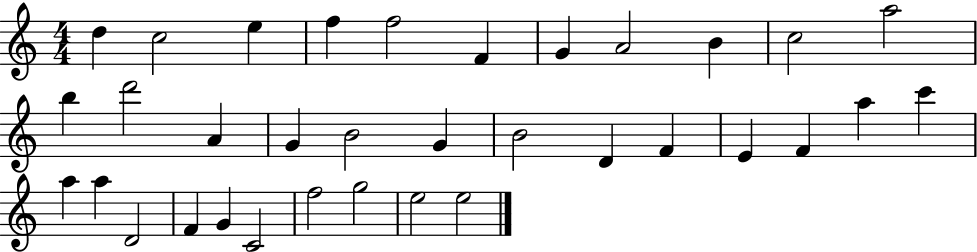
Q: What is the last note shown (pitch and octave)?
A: E5